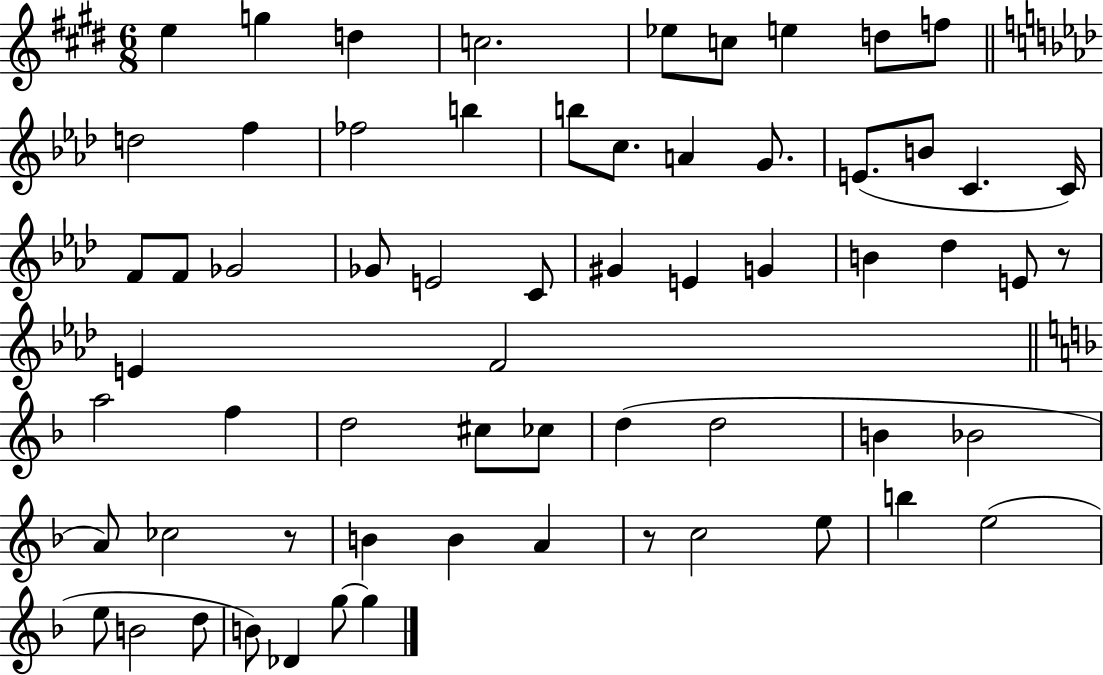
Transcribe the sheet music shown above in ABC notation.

X:1
T:
M:6/8
L:1/8
K:E
e2 =g2 =d2 | =c6 | _e =c =e2 =d =f ||
K:Ab
=d4 f2 | _f4 =b2 | =b c3/2 =A2 G3/2 | (=E3/2 =B C3 C/2) |
F F _G4 | _G =E4 C | ^G2 =E2 =G2 | =B2 d2 =E z |
=E2 F4 ||
K:F
a4 f2 | d4 ^c _c | (d2 d4 | =B2 _B4 |
A) _c4 z | =B2 =B2 A2 | z c4 e | =b2 (e4 |
e =B4 d | =B) _D2 g- g2 |]